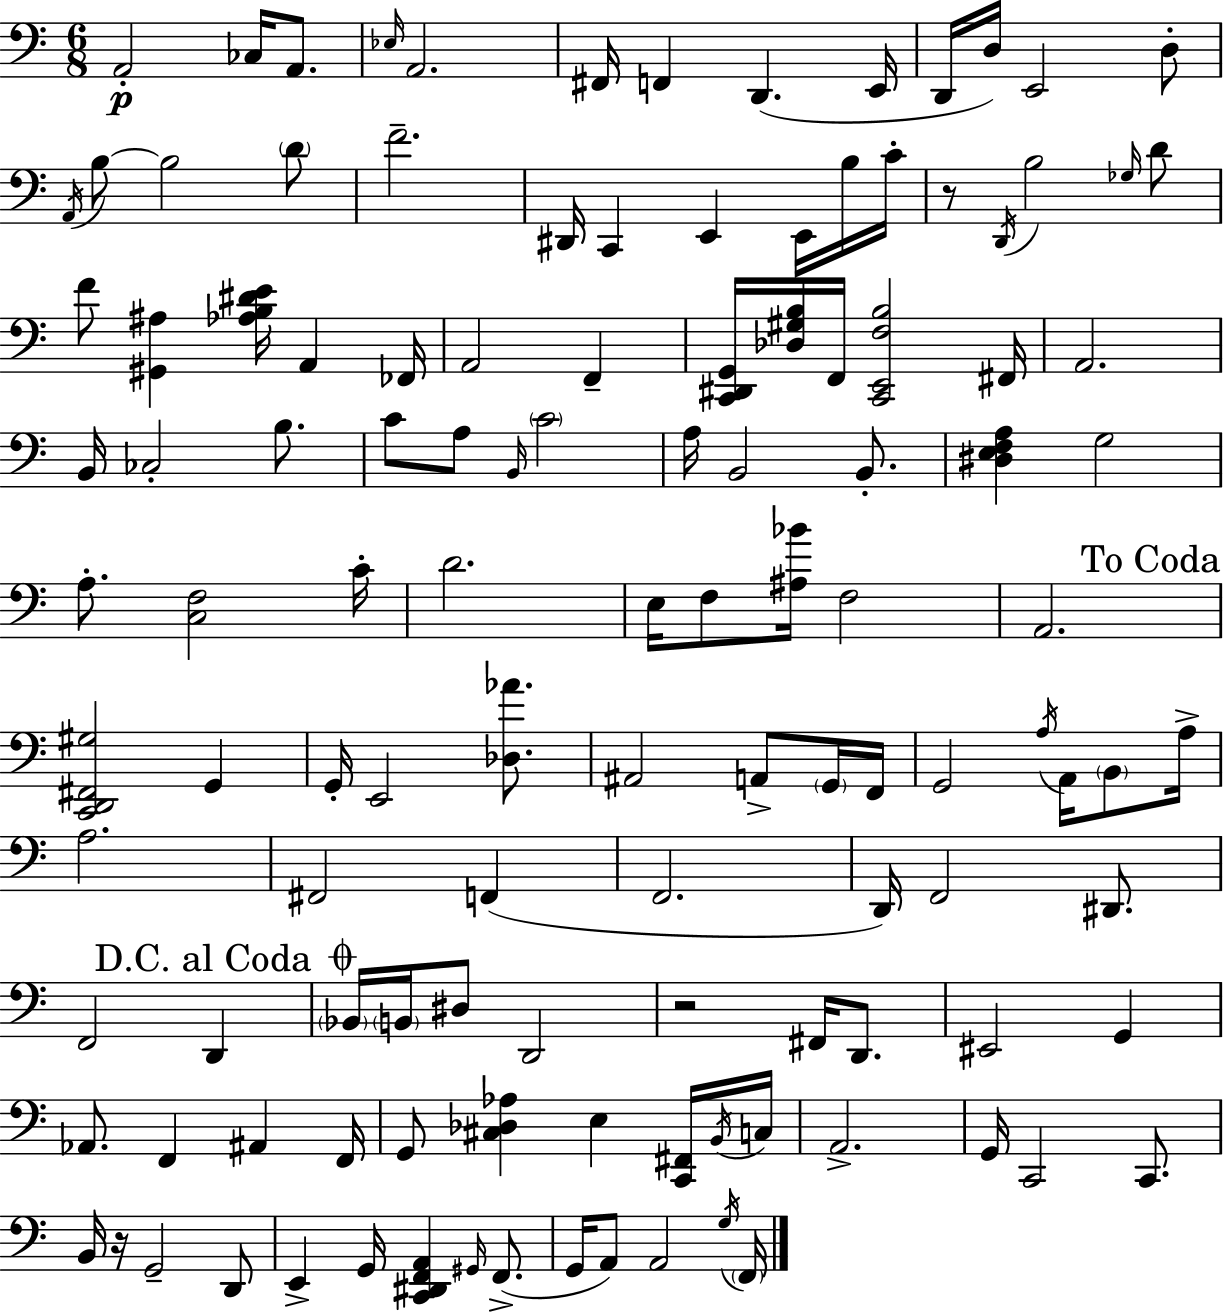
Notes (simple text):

A2/h Cb3/s A2/e. {Eb3/s} A2/h. F#2/s F2/q D2/q. E2/s D2/s D3/s E2/h D3/e {A2/s} B3/e B3/h D4/e F4/h. D#2/s C2/q E2/q E2/s B3/s C4/s R/e {D2/s} B3/h {Gb3/s} D4/e F4/e [G#2,A#3]/q [Ab3,B3,D#4,E4]/s A2/q Fb2/s A2/h F2/q [C2,D#2,G2]/s [Db3,G#3,B3]/s F2/s [C2,E2,F3,B3]/h F#2/s A2/h. B2/s Cb3/h B3/e. C4/e A3/e {B2/s} C4/h A3/s B2/h B2/e. [D#3,E3,F3,A3]/q G3/h A3/e. [C3,F3]/h C4/s D4/h. E3/s F3/e [A#3,Bb4]/s F3/h A2/h. [C2,D2,F#2,G#3]/h G2/q G2/s E2/h [Db3,Ab4]/e. A#2/h A2/e G2/s F2/s G2/h {A3/s} A2/s B2/e A3/s A3/h. F#2/h F2/q F2/h. D2/s F2/h D#2/e. F2/h D2/q Bb2/s B2/s D#3/e D2/h R/h F#2/s D2/e. E#2/h G2/q Ab2/e. F2/q A#2/q F2/s G2/e [C#3,Db3,Ab3]/q E3/q [C2,F#2]/s {B2/s} C3/s A2/h. G2/s C2/h C2/e. B2/s R/s G2/h D2/e E2/q G2/s [C2,D#2,F2,A2]/q {G#2/s} F2/e. G2/s A2/e A2/h {G3/s} F2/s